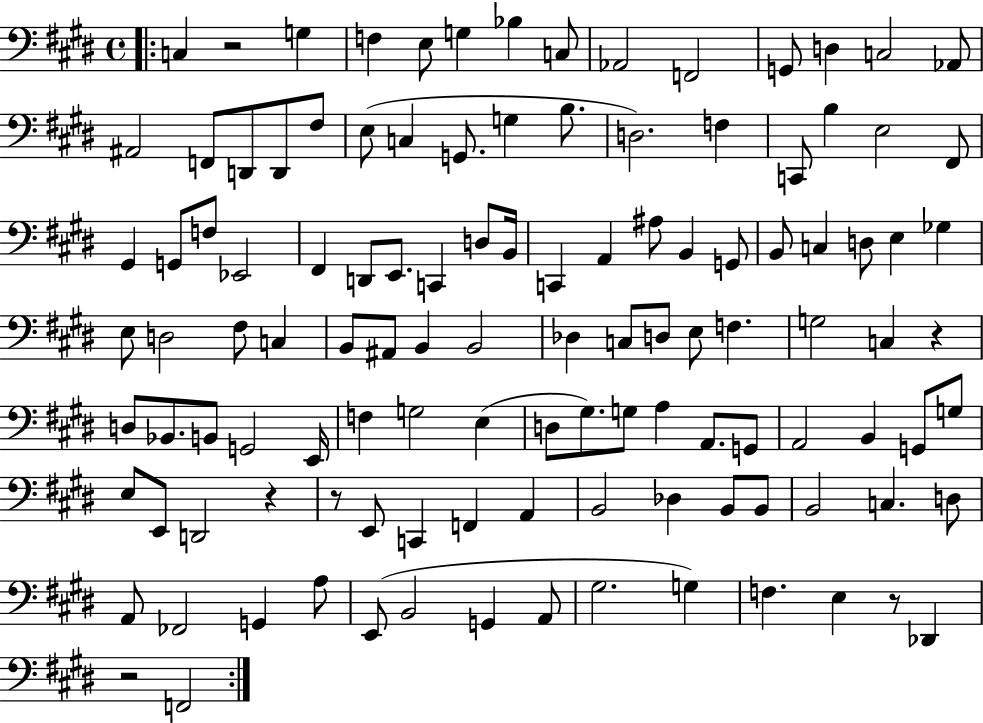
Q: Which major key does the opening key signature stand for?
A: E major